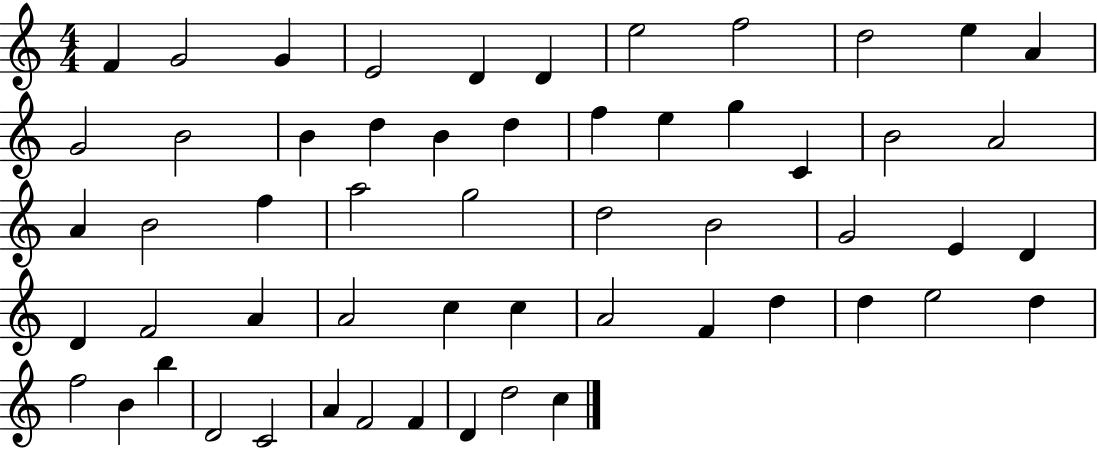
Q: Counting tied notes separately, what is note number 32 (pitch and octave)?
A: E4